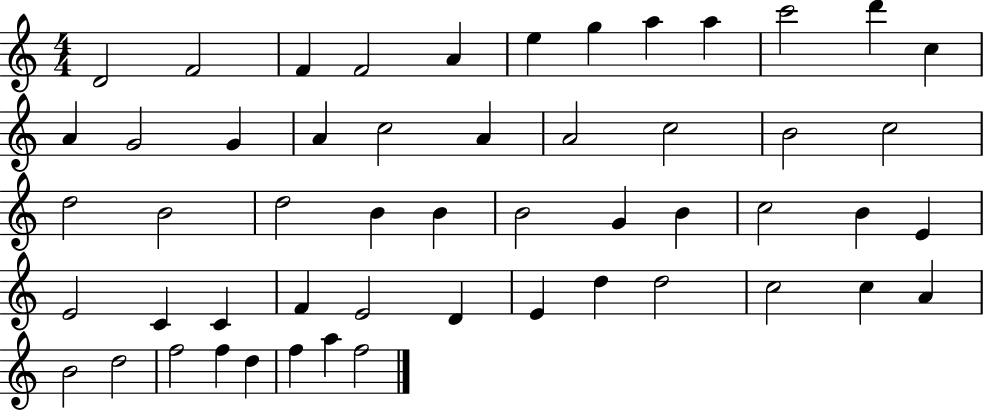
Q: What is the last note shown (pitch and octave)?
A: F5